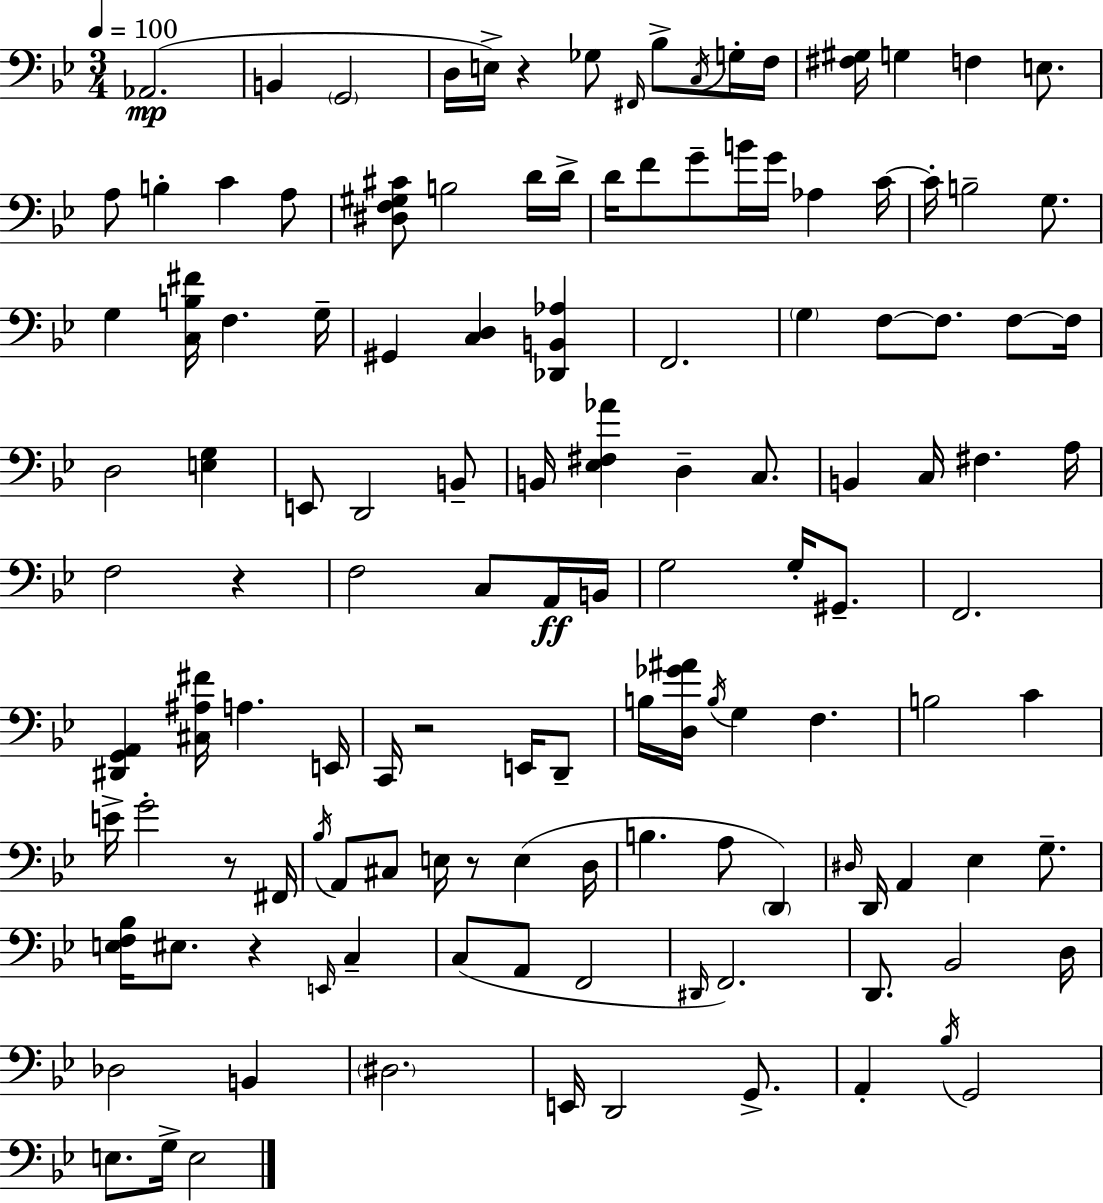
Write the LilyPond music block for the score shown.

{
  \clef bass
  \numericTimeSignature
  \time 3/4
  \key bes \major
  \tempo 4 = 100
  aes,2.(\mp | b,4 \parenthesize g,2 | d16 e16->) r4 ges8 \grace { fis,16 } bes8-> \acciaccatura { c16 } g16-. f16 | <fis gis>16 g4 f4 e8. | \break a8 b4-. c'4 a8 | <dis f gis cis'>8 b2 d'16 d'16-> | d'16 f'8 g'8-- b'16 g'16 aes4 c'16~ | c'16-. b2-- g8. | \break g4 <c b fis'>16 f4. g16-- | gis,4 <c d>4 <des, b, aes>4 | f,2. | \parenthesize g4 f8~ f8. f8~ f16 | \break d2 <e g>4 | e,8 d,2 b,8-- | b,16 <ees fis aes'>4 d4-- c8. | b,4 c16 fis4. a16 | \break f2 r4 | f2 c8 a,16\ff b,16 | g2 g16-. gis,8.-- | f,2. | \break <dis, g, a,>4 <cis ais fis'>16 a4. e,16 | c,16 r2 e,16 d,8-- | b16 <d ges' ais'>16 \acciaccatura { b16 } g4 f4. | b2 c'4 | \break e'16-> g'2-. r8 fis,16 | \acciaccatura { bes16 } a,8 cis8 e16 r8 e4( d16 | b4. a8 \parenthesize d,4) | \grace { dis16 } d,16 a,4 ees4 g8.-- | \break <e f bes>16 eis8. r4 \grace { e,16 } c4-- | c8( a,8 f,2 | \grace { dis,16 } f,2.) | d,8. bes,2 d16 | \break des2 b,4 | \parenthesize dis2. | e,16 d,2 g,8.-> | a,4-. \acciaccatura { bes16 } g,2 | \break e8. g16-> e2 | \bar "|."
}